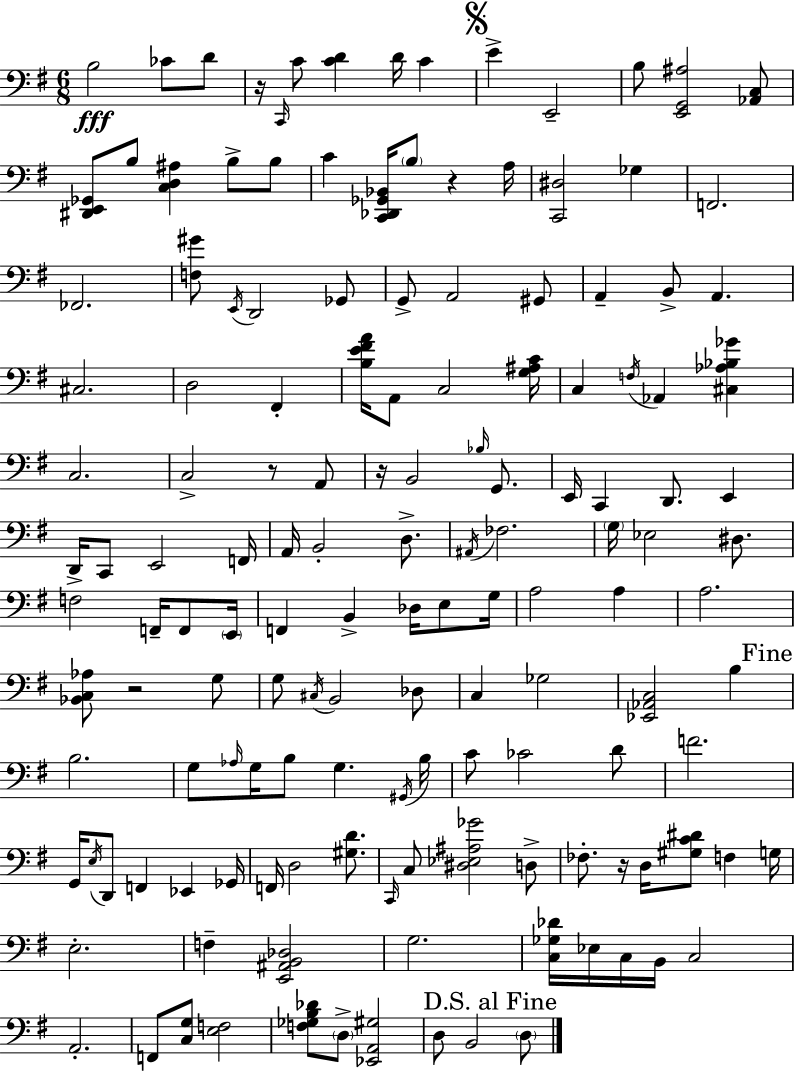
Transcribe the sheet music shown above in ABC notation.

X:1
T:
M:6/8
L:1/8
K:Em clef=bass
!fff!B,4 _C D | z/2 {C,,/2} C [CD]2 D/2 C2 !segno!| !accent!E2 !tenuto!E,,4 | B, [E,,G,,^A,]4 [_A,,C,] |
[^D,,E,,_G,,] B, [C,=D,^A,]2 !accent!B, B, | C2 [C,,_D,,_G,,_B,,]/2 =B, z2 A,/2 | [C,,^D,]4 _G,2 | =F,,6 |
_F,,6 | [=F,^G] {/E,,/2} D,,4 _G,, | !accent!G,, A,,4 ^G,, | !tenuto!A,,2 !accent!B,, A,,3 |
^C,6 | D,4 .F,,2 | [B,EFA]/2 A,, C,4 [G,^A,C]/2 | C,2 {/=F,/2} _A,,2 [^C,_A,_B,_G]2 |
C,6 | !accent!C,4 z A,, | z/2 B,,4 {_B,/2} G,,3/2 | E,,/2 C,,2 D,,3/2 E,,2 |
!accent!D,,/2 C,, E,,4 =F,,/2 | A,,/2 .B,,4 !accent!D,3/2 | {/^A,,/2} _F,6 | G,/2 _E,4 ^D,3/2 |
=F,4 !tenuto!=F,,/2 =F,, E,,/2 | =F,,2 !accent!B,,2 _D,/2 E, G,/2 | A,4 A,2 | A,6 |
[_B,,C,_A,] z4 G, | G, {/^C,/2} B,,4 _D, | C,2 _G,4 | [_E,,_A,,C,]4 B,2 "^Fine"|
B,6 | G, {_A,/2} G,/2 B, G,3 {/^G,,/2} B,/2 | C _C4 D | =F6 |
G,,/2 {/E,/2} D,, =F,,2 _E,,2 _G,,/2 | =F,,/2 D,4 [^G,D]3/2 | {C,,/2} C, [^D,_E,^A,_G]4 !accent!=D, | ._F,3/2 z/2 D,/2 [^G,C^D] =F,2 =G,/2 |
.E,6 | !tenuto!=F,2 [E,,^A,,B,,_D,]4 | G,6 | [C,_G,_D]/2 _E,/2 C,/2 B,,/2 C,4 |
.A,,6 | =F,, [C,G,] [E,=F,]4 | [=F,_G,B,_D] !accent!=D, [_E,,A,,^G,]4 | D, B,,4 D, "^D.S. al Fine"|]